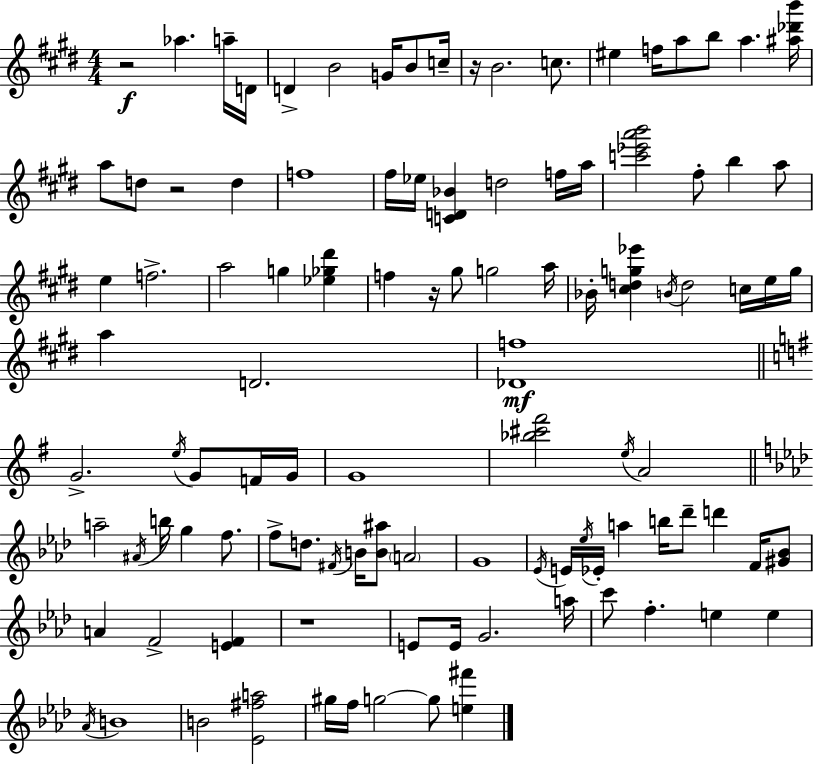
R/h Ab5/q. A5/s D4/s D4/q B4/h G4/s B4/e C5/s R/s B4/h. C5/e. E#5/q F5/s A5/e B5/e A5/q. [A#5,Db6,B6]/s A5/e D5/e R/h D5/q F5/w F#5/s Eb5/s [C4,D4,Bb4]/q D5/h F5/s A5/s [C6,Eb6,A6,B6]/h F#5/e B5/q A5/e E5/q F5/h. A5/h G5/q [Eb5,Gb5,D#6]/q F5/q R/s G#5/e G5/h A5/s Bb4/s [C#5,D5,G5,Eb6]/q {B4/s} D5/h C5/s E5/s G5/s A5/q D4/h. [Db4,F5]/w G4/h. {E5/s} G4/e F4/s G4/s G4/w [Bb5,C#6,F#6]/h {E5/s} A4/h A5/h {A#4/s} B5/s G5/q F5/e. F5/e D5/e. {F#4/s} B4/s [B4,A#5]/e A4/h G4/w {Eb4/s} E4/s {Eb5/s} Eb4/s A5/q B5/s Db6/e D6/q F4/s [G#4,Bb4]/e A4/q F4/h [E4,F4]/q R/w E4/e E4/s G4/h. A5/s C6/e F5/q. E5/q E5/q {Ab4/s} B4/w B4/h [Eb4,F#5,A5]/h G#5/s F5/s G5/h G5/e [E5,F#6]/q